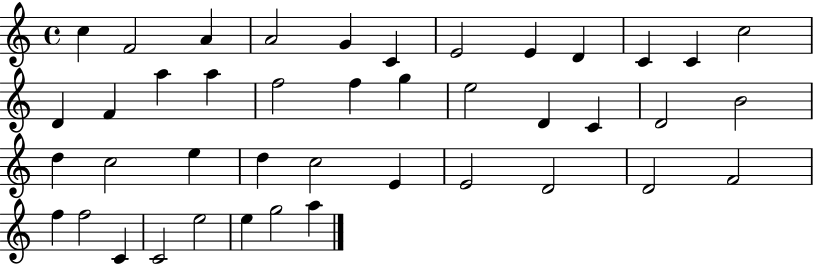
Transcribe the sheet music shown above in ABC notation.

X:1
T:
M:C
L:1/8
K:C
c2 F4 A2 | A4 G2 C2 | E4 E2 D2 | C2 C2 c4 |
D2 F2 a2 a2 | f4 f2 g2 | e4 D2 C2 | D4 B4 |
d2 c4 e2 | d2 c4 E2 | E4 D4 | D4 F4 |
f2 f4 C2 | C4 e4 | e2 g4 a2 |]